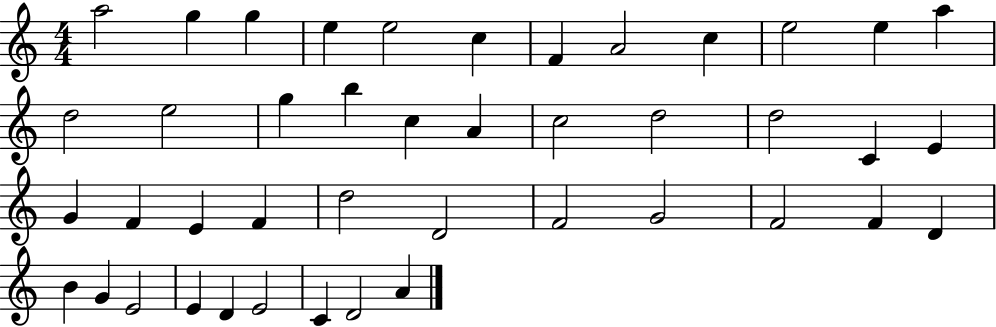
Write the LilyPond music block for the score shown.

{
  \clef treble
  \numericTimeSignature
  \time 4/4
  \key c \major
  a''2 g''4 g''4 | e''4 e''2 c''4 | f'4 a'2 c''4 | e''2 e''4 a''4 | \break d''2 e''2 | g''4 b''4 c''4 a'4 | c''2 d''2 | d''2 c'4 e'4 | \break g'4 f'4 e'4 f'4 | d''2 d'2 | f'2 g'2 | f'2 f'4 d'4 | \break b'4 g'4 e'2 | e'4 d'4 e'2 | c'4 d'2 a'4 | \bar "|."
}